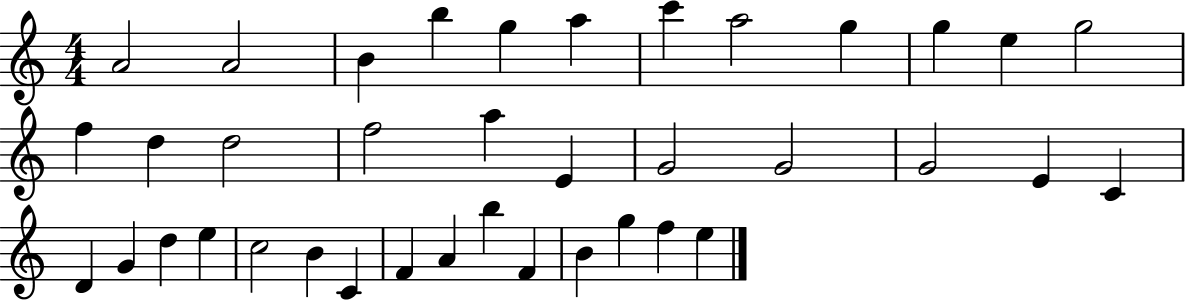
{
  \clef treble
  \numericTimeSignature
  \time 4/4
  \key c \major
  a'2 a'2 | b'4 b''4 g''4 a''4 | c'''4 a''2 g''4 | g''4 e''4 g''2 | \break f''4 d''4 d''2 | f''2 a''4 e'4 | g'2 g'2 | g'2 e'4 c'4 | \break d'4 g'4 d''4 e''4 | c''2 b'4 c'4 | f'4 a'4 b''4 f'4 | b'4 g''4 f''4 e''4 | \break \bar "|."
}